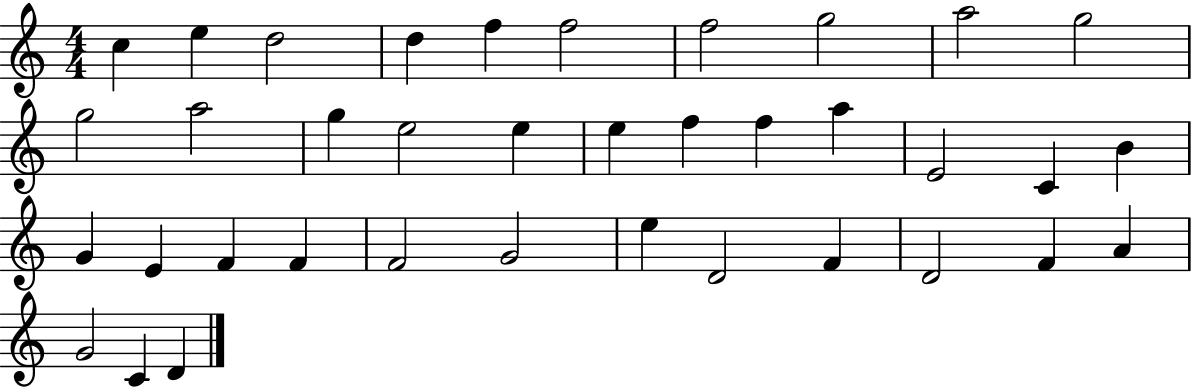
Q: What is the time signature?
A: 4/4